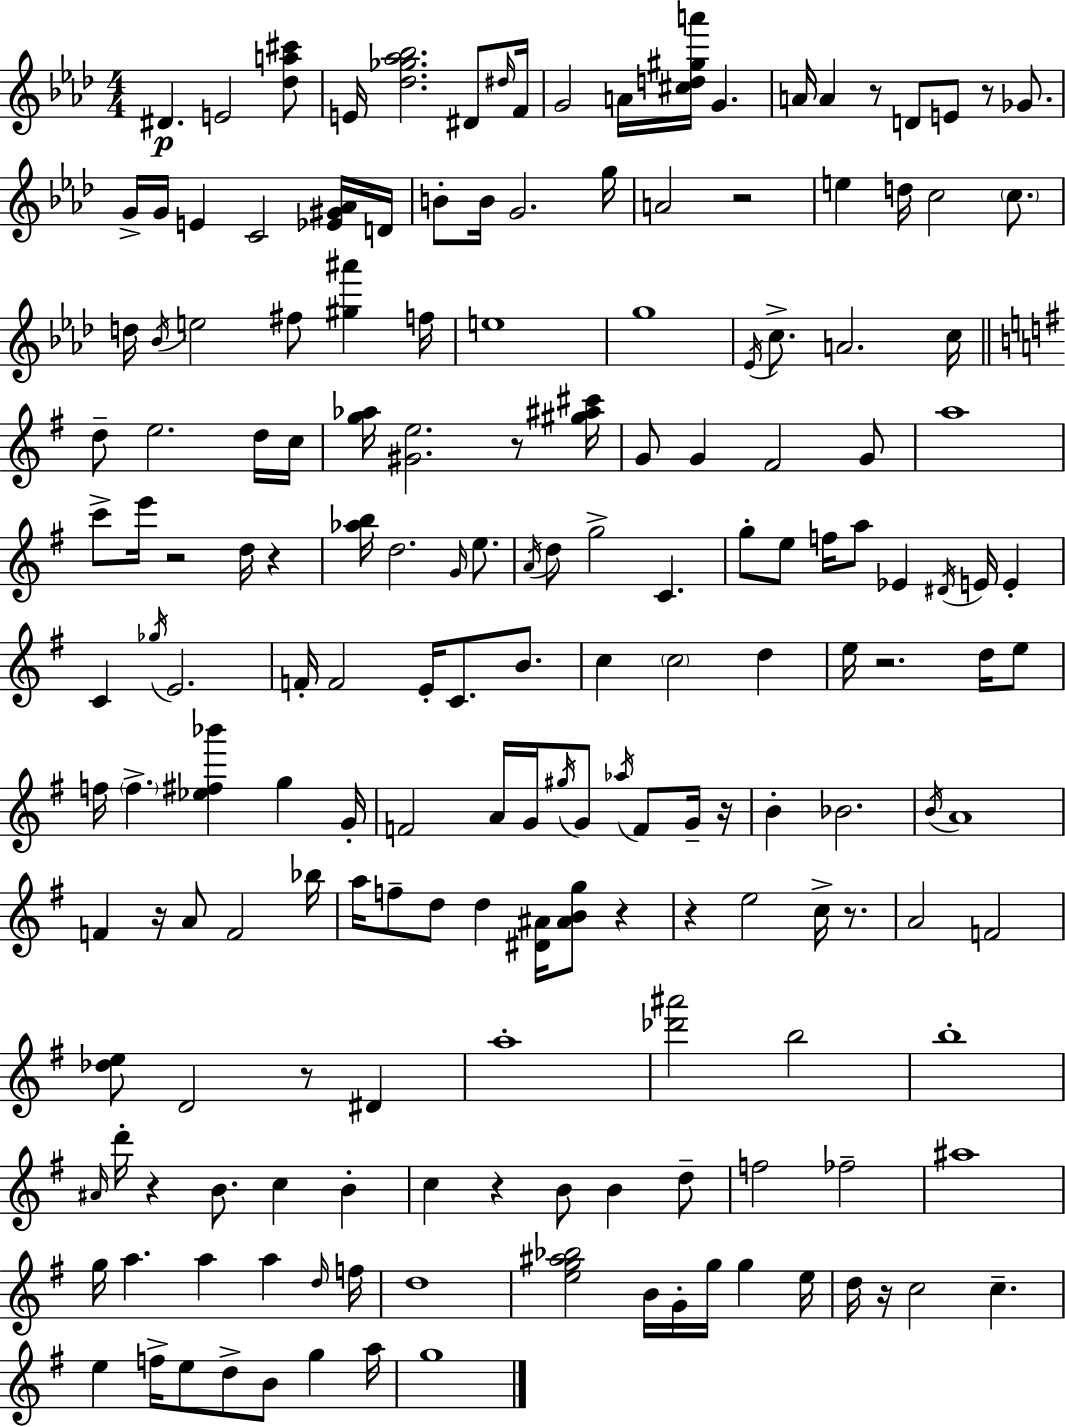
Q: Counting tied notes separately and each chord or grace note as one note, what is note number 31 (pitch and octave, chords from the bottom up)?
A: C5